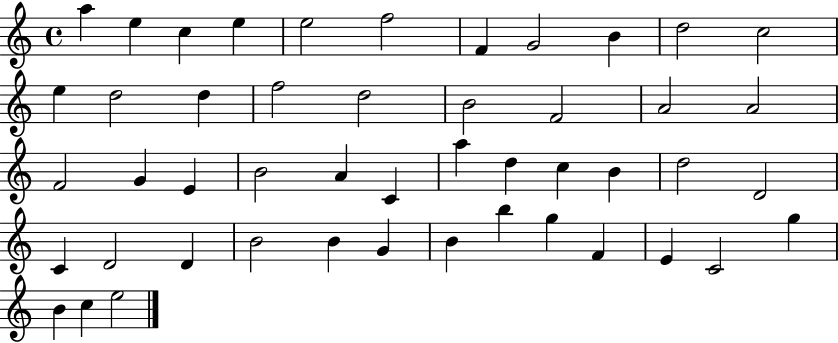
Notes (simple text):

A5/q E5/q C5/q E5/q E5/h F5/h F4/q G4/h B4/q D5/h C5/h E5/q D5/h D5/q F5/h D5/h B4/h F4/h A4/h A4/h F4/h G4/q E4/q B4/h A4/q C4/q A5/q D5/q C5/q B4/q D5/h D4/h C4/q D4/h D4/q B4/h B4/q G4/q B4/q B5/q G5/q F4/q E4/q C4/h G5/q B4/q C5/q E5/h